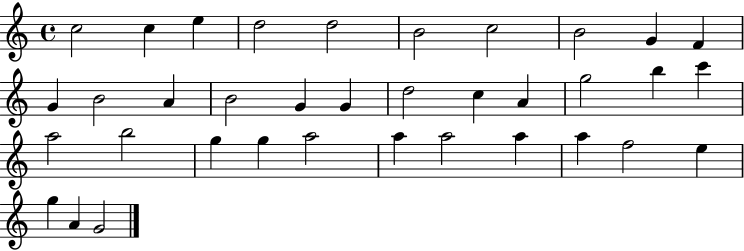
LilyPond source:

{
  \clef treble
  \time 4/4
  \defaultTimeSignature
  \key c \major
  c''2 c''4 e''4 | d''2 d''2 | b'2 c''2 | b'2 g'4 f'4 | \break g'4 b'2 a'4 | b'2 g'4 g'4 | d''2 c''4 a'4 | g''2 b''4 c'''4 | \break a''2 b''2 | g''4 g''4 a''2 | a''4 a''2 a''4 | a''4 f''2 e''4 | \break g''4 a'4 g'2 | \bar "|."
}